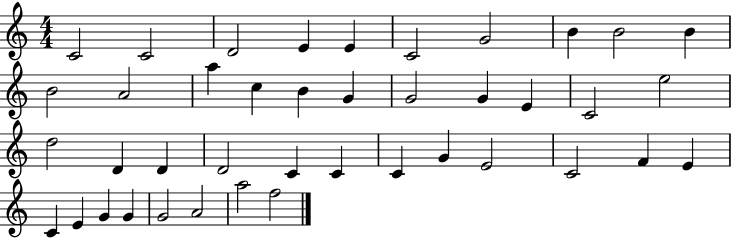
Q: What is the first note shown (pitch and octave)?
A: C4